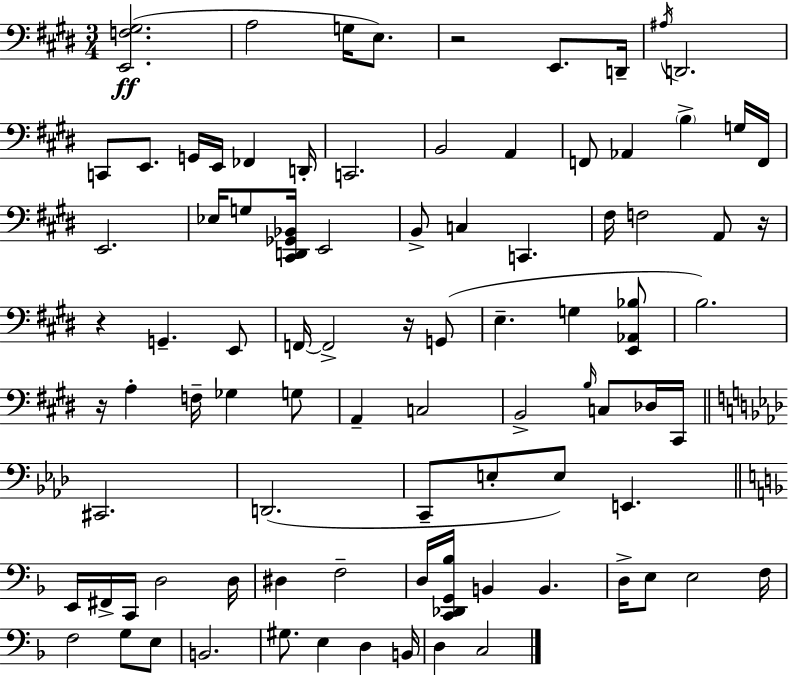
[E2,F3,G#3]/h. A3/h G3/s E3/e. R/h E2/e. D2/s {A#3/s} D2/h. C2/e E2/e. G2/s E2/s Fb2/q D2/s C2/h. B2/h A2/q F2/e Ab2/q B3/q G3/s F2/s E2/h. Eb3/s G3/e [C#2,D2,Gb2,Bb2]/s E2/h B2/e C3/q C2/q. F#3/s F3/h A2/e R/s R/q G2/q. E2/e F2/s F2/h R/s G2/e E3/q. G3/q [E2,Ab2,Bb3]/e B3/h. R/s A3/q F3/s Gb3/q G3/e A2/q C3/h B2/h {B3/s} C3/e Db3/s C#2/s C#2/h. D2/h. C2/e E3/e E3/e E2/q. E2/s F#2/s C2/s D3/h D3/s D#3/q F3/h D3/s [C2,Db2,G2,Bb3]/s B2/q B2/q. D3/s E3/e E3/h F3/s F3/h G3/e E3/e B2/h. G#3/e. E3/q D3/q B2/s D3/q C3/h